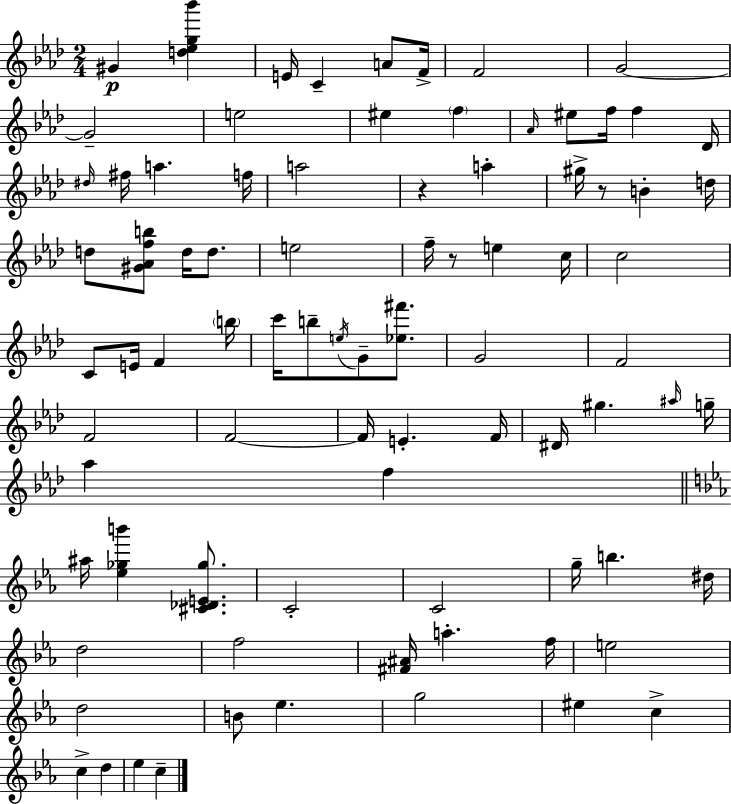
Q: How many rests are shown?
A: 3